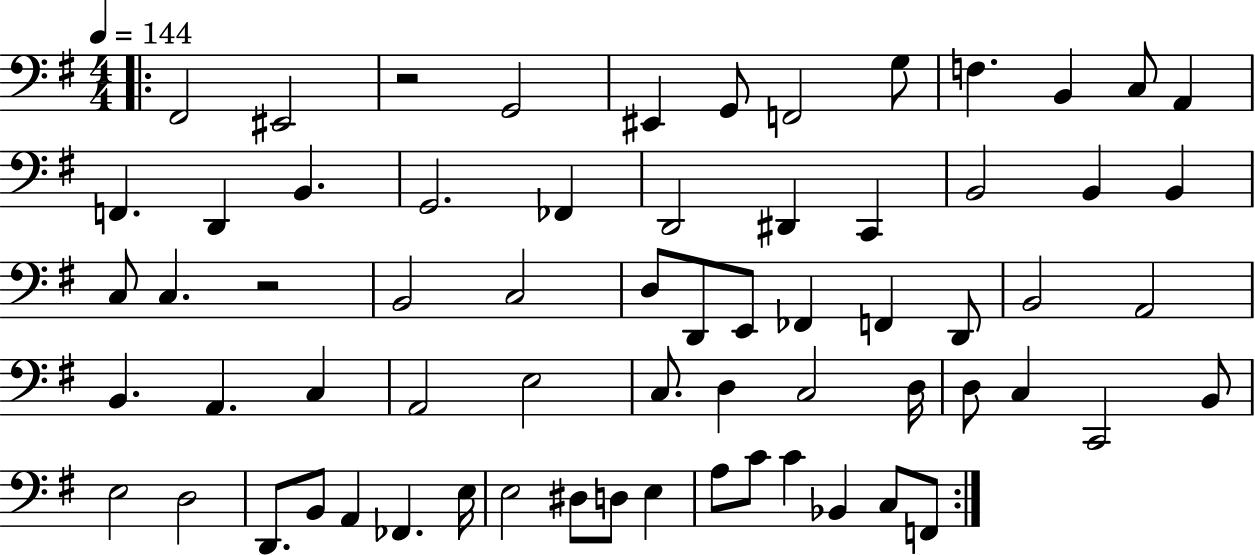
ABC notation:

X:1
T:
M:4/4
L:1/8
Q:1/4=144
K:G clef=bass
|: F,,4 ^E,,4 | z4 G,,4 | ^E,,2 G,, =F,,4 G, | =F,3 B,,2 C, A,,2 |
=F,,3 D,,2 B,,3 | G,,6 _F,,2 | D,,4 ^D,,2 C,,2 | B,,4 B,,2 B,,2 |
C, C,3 z4 | B,,4 C,4 | D, D,, E,, _F,,2 =F,,2 D,, | B,,4 A,,4 |
B,,3 A,,3 C,2 | A,,4 E,4 | C,3/2 D,2 C,4 D,/2 | D, C,2 C,,4 B,, |
E,4 D,4 | D,,3/2 B,, A,,2 _F,,3 E,/2 | E,4 ^D, =D, E,2 | A, C C2 _B,,2 C, =F,, :|